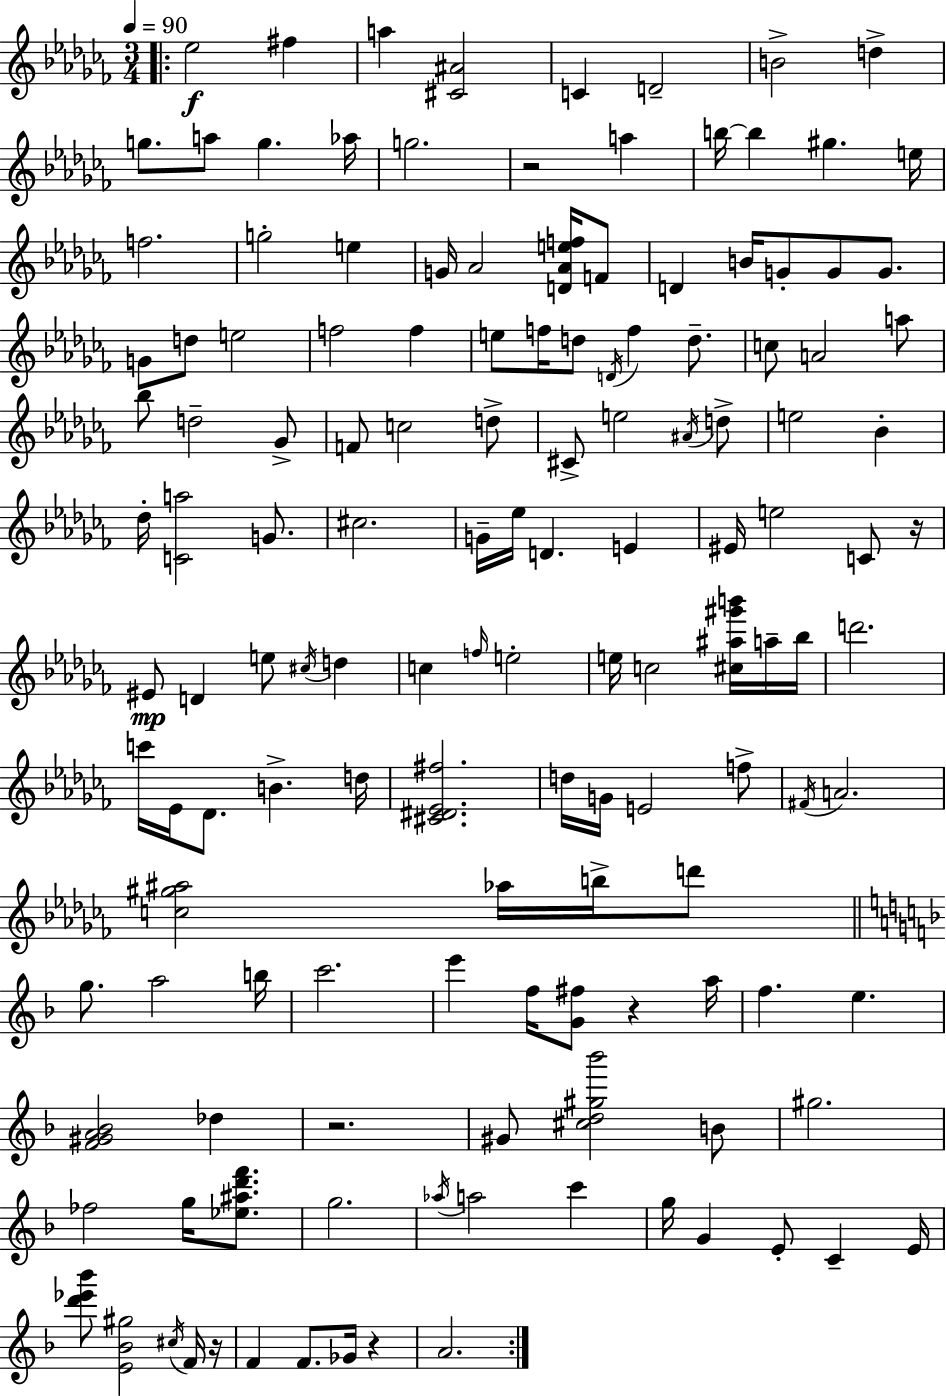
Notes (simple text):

Eb5/h F#5/q A5/q [C#4,A#4]/h C4/q D4/h B4/h D5/q G5/e. A5/e G5/q. Ab5/s G5/h. R/h A5/q B5/s B5/q G#5/q. E5/s F5/h. G5/h E5/q G4/s Ab4/h [D4,Ab4,E5,F5]/s F4/e D4/q B4/s G4/e G4/e G4/e. G4/e D5/e E5/h F5/h F5/q E5/e F5/s D5/e {D4/s} F5/q D5/e. C5/e A4/h A5/e Bb5/e D5/h Gb4/e F4/e C5/h D5/e C#4/e E5/h {A#4/s} D5/e E5/h Bb4/q Db5/s [C4,A5]/h G4/e. C#5/h. G4/s Eb5/s D4/q. E4/q E#4/s E5/h C4/e R/s E#4/e D4/q E5/e {C#5/s} D5/q C5/q {F5/s} E5/h E5/s C5/h [C#5,A#5,G#6,B6]/s A5/s Bb5/s D6/h. C6/s Eb4/s Db4/e. B4/q. D5/s [C#4,D#4,Eb4,F#5]/h. D5/s G4/s E4/h F5/e {F#4/s} A4/h. [C5,G#5,A#5]/h Ab5/s B5/s D6/e G5/e. A5/h B5/s C6/h. E6/q F5/s [G4,F#5]/e R/q A5/s F5/q. E5/q. [F4,G#4,A4,Bb4]/h Db5/q R/h. G#4/e [C#5,D5,G#5,Bb6]/h B4/e G#5/h. Fb5/h G5/s [Eb5,A#5,D6,F6]/e. G5/h. {Ab5/s} A5/h C6/q G5/s G4/q E4/e C4/q E4/s [D6,Eb6,Bb6]/e [E4,Bb4,G#5]/h {C#5/s} F4/s R/s F4/q F4/e. Gb4/s R/q A4/h.